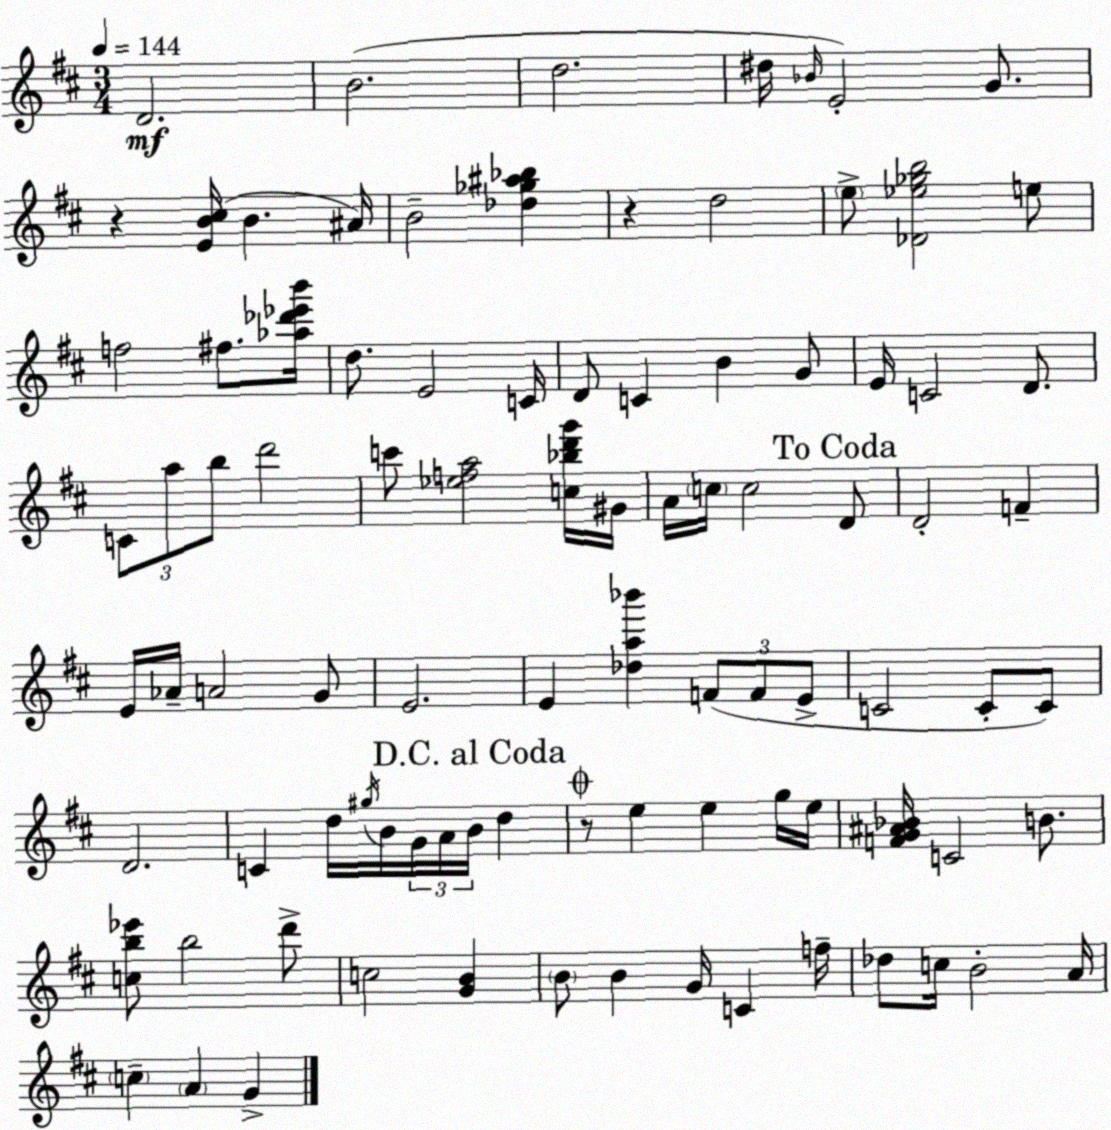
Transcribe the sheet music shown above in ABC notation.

X:1
T:
M:3/4
L:1/8
Q:1/4=144
K:D
!mf!D6 | (B6 | d6 | ^d/2 {_B/2} .E4) G3/2 |
z2 ([EBc]/2 B3 ^A/2) | !tenuto!B4 [_d_g^a_b]2 | z2 d4 | !accent!e [_D_e_gb]4 =e |
=f4 ^f3/2 [_a_d'_e'b']/2 | d3/2 E4 =C/2 | D =C2 B2 G | E/2 =C4 D3/2 |
(3=C a b d'4 | =c' [_e=fa]4 [=c_bd'g']/2 ^G/2 | A/2 =c/2 =c4 D "^To Coda"| .D4 !tenuto!=F2 |
E/2 !tenuto!_A/2 =A4 G | E6 | E2 [_da_b']2 (3(=F =F !accent!E | =C4 .=C =C) |
D6 | =C2 d/2 {/^g/2} B/2 (3=G/2 A/2 B/2 d2 "^D.C. al Coda"| !coda!z e2 e2 g/2 e/2 | [=FG^A_B]/2 =C4 =B3/2 |
[=cb_e'] b4 !accent!d' | =c4 [GB]2 | B B2 G/2 =C2 !tenuto!=f/2 | _d =c/2 .B4 A/2 |
!tenuto!=c2 A2 !accent!G2 |]